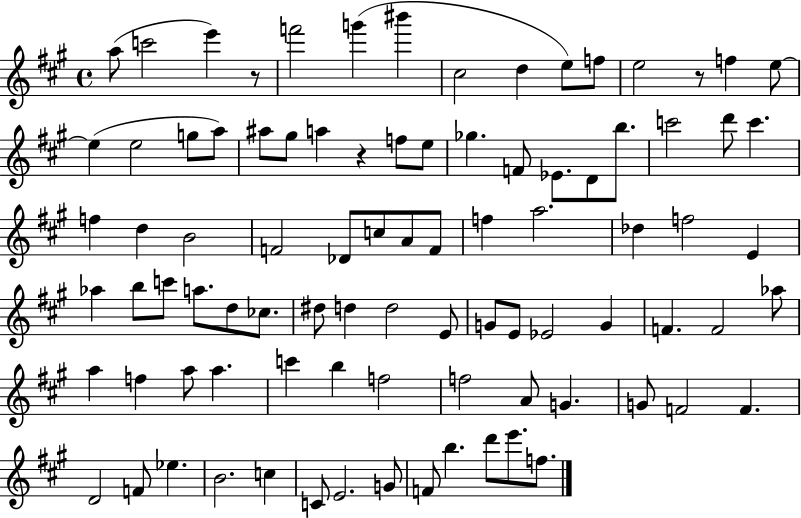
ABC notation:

X:1
T:
M:C
L:1/8
K:A
(a =c'4 e'2) z | =f'4 (=g'2 ^b'2 | c4 d2 e) =f | e4 z =f2 e- |
(e2 e4 =g a) | ^a g =a2 z2 =f e | _g3 =F _E3/2 D b3/2 | =c'4 d' =c'3 |
=f2 d2 B4 | =F4 _D =c A =F | =f2 a6 | _d2 =f4 E2 |
_a2 b =c' =a3/2 d _c3/2 | ^d =d2 =d4 E | =G E _E4 =G2 | =F3 =F4 _a |
a2 =f2 a a3 | =c'2 b2 =f4 | =f4 A =G3 | =G =F4 =F3 |
D4 =F _e3 | B6 =c2 | =C E6 =G | =F b3 d' e'3/2 =f3/2 |]